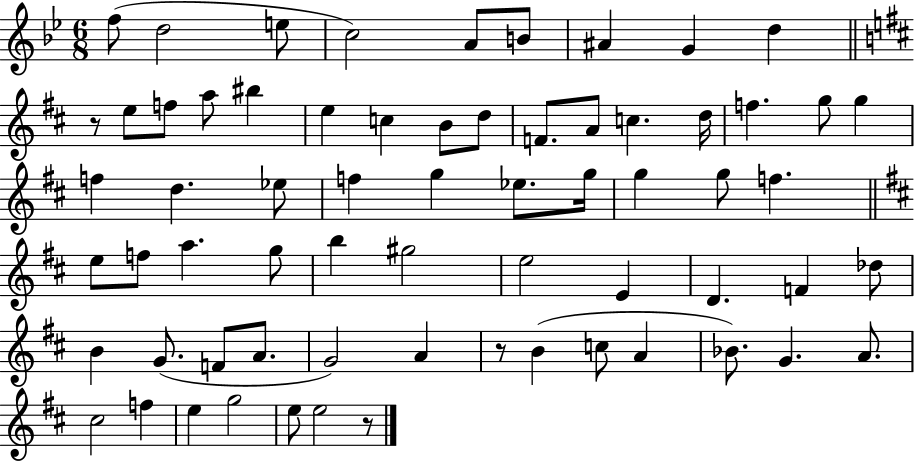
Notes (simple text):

F5/e D5/h E5/e C5/h A4/e B4/e A#4/q G4/q D5/q R/e E5/e F5/e A5/e B#5/q E5/q C5/q B4/e D5/e F4/e. A4/e C5/q. D5/s F5/q. G5/e G5/q F5/q D5/q. Eb5/e F5/q G5/q Eb5/e. G5/s G5/q G5/e F5/q. E5/e F5/e A5/q. G5/e B5/q G#5/h E5/h E4/q D4/q. F4/q Db5/e B4/q G4/e. F4/e A4/e. G4/h A4/q R/e B4/q C5/e A4/q Bb4/e. G4/q. A4/e. C#5/h F5/q E5/q G5/h E5/e E5/h R/e